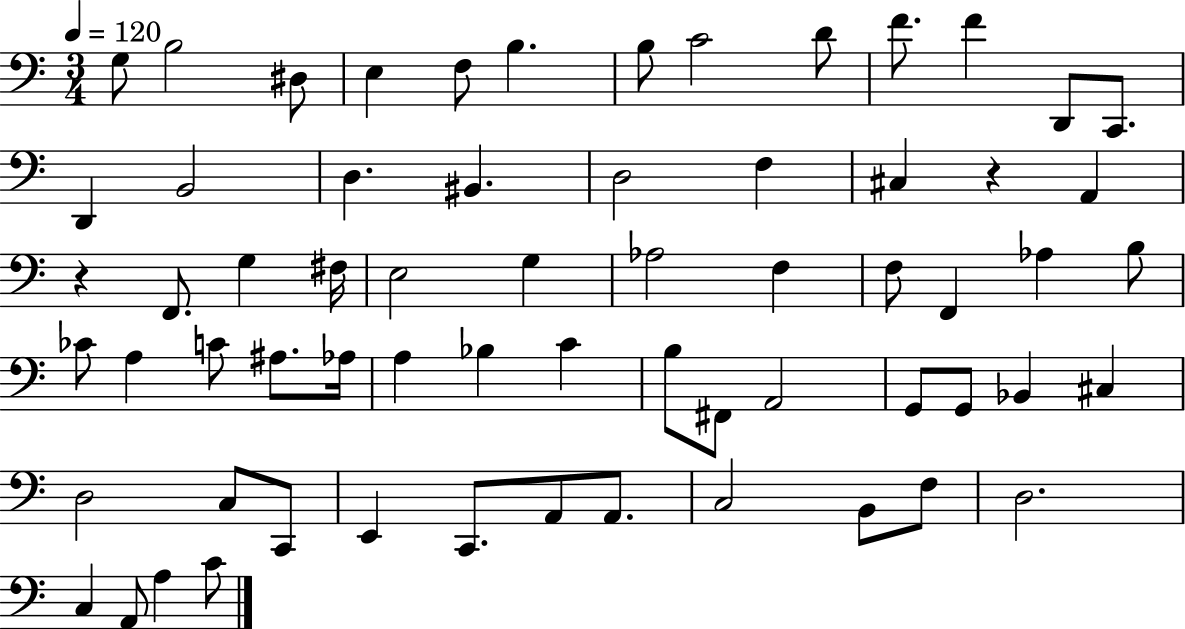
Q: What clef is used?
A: bass